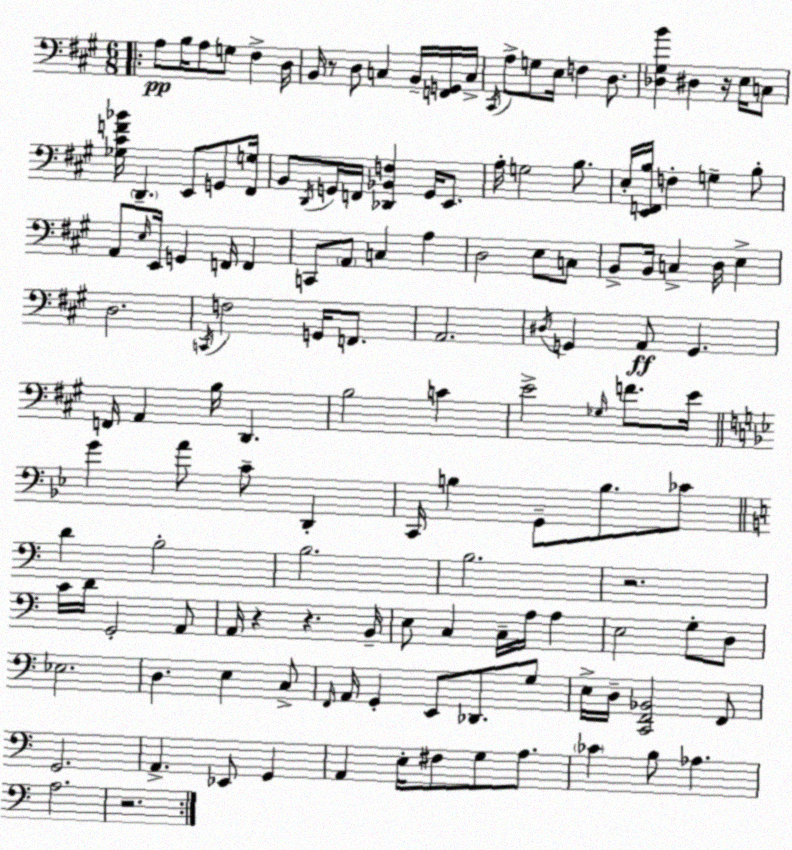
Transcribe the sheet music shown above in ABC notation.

X:1
T:
M:6/8
L:1/8
K:A clef=bass
|: !pp!A, B,/2 A, =G, !accent!F,2 D,/2 | B,,/2 z D, =C,2 !tenuto!B,,/2 [=F,,=G,,]/2 !accent!=C,/2 | {/C,,/2} !accent!A, =G, E,/2 =F,2 D,3/2 | [_D,G,B]2 ^D,2 z/2 E,/2 =C, |
[_G,C=F_B]/2 !tenuto!D,,3 E,, =G,, [^F,,=G,]/2 | B,, {/D,,/2} =G,,/2 =F,,/2 [_D,,_B,,=F,]2 =G,,/2 E,,3/2 | .A,/2 =G,4 B,3/2 | .E,/2 [E,,=F,,B,]/2 .=F,2 !tenuto!=G,2 .B, |
A,, {E,/2} E,,/2 =G,,2 =F,,/2 =F,,2 | =C,, A,, =C,2 A,2 | D,4 E, =C, | !accent!B,, B,,/2 !accent!=C,2 D,/2 !accent!E,2 |
D,6 | {/=C,,/2} =F,4 =G,,/2 =F,,3/2 | A,,6 | {/^D,/2} =G,,2 !ff!A,, =G,,3 |
=F,,/2 A,,2 B,/2 D,,3 | B,4 =C2 | !accent!E4 {_G,/2} =F3/2 E/2 ||
K:Bb clef=bass
G2 A !tenuto!C .D,,2 | C,,/2 =B,2 !tenuto!G,, =B,3/2 _C ||
K:C clef=bass
D2 .B,4 | B,6 | B,6 | z6 |
C/2 D/2 .G,,4 A,, | A,,/2 z2 z3 !tenuto!B,,/2 | E, C,2 !tenuto!C,/2 A,/2 A,2 | E,4 .G, D, |
_E,6 | D,3 E,2 !accent!C, | {F,,/2} A,,/2 .G,,2 E,, _D,,3/2 G, | !accent!E,/2 !tenuto!D,/2 [C,,F,,_B,,]4 F,, |
G,,6 | !accent!A,,3 _E,, G,,2 | A,,2 .E,/2 ^F, G, A,3/2 | _C2 B, _A,3 |
A,6 | z6 :|